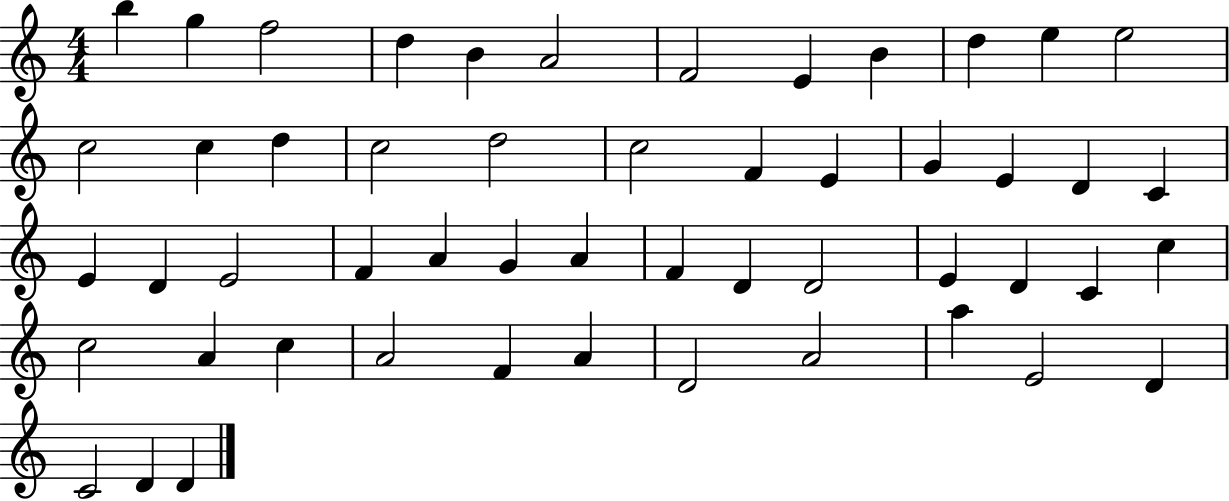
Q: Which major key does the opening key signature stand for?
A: C major